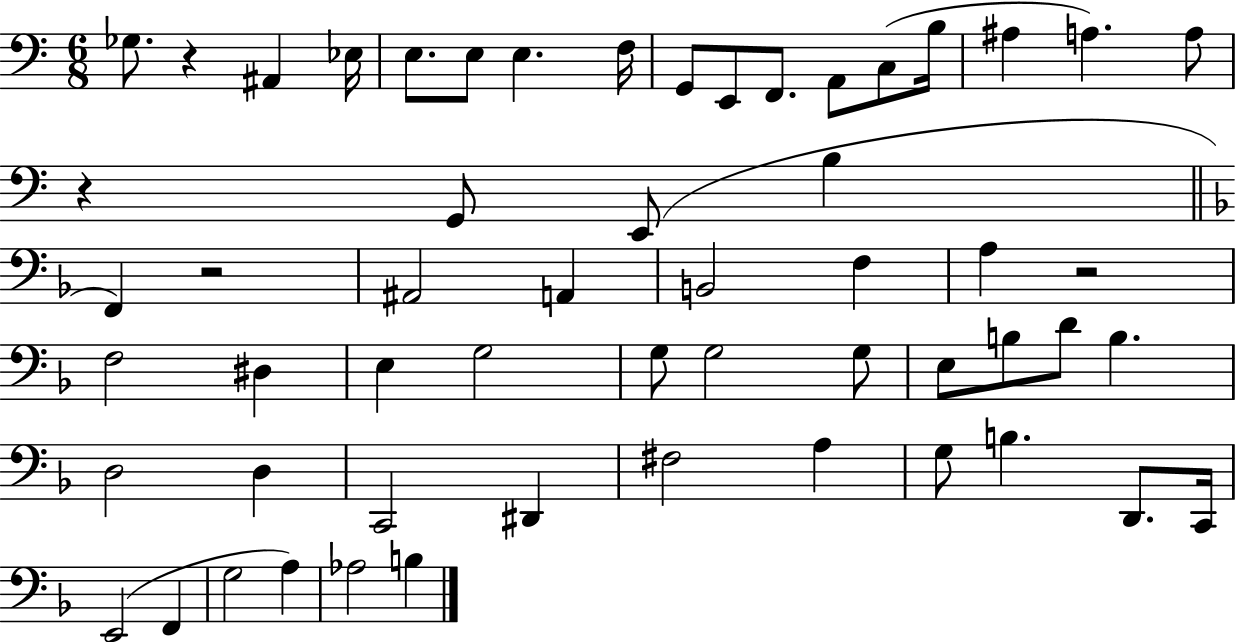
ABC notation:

X:1
T:
M:6/8
L:1/8
K:C clef=bass
_G,3/2 z2 ^A,,2 _E,/2 | E,3/2 E, E,3 F,/2 | G,, E,, F,,3/2 A,, (C, B,/2 | ^A,2 =A,3) =A, |
z2 G,, (E,, B,2 ||
K:Dm clef=bass
F,,2) z4 | ^A,,4 =A,,2 | =B,,4 F,2 | A,2 z4 |
F,4 ^D,2 | E,2 G,4 | G, G,4 G, | E, =B, D =B,3 |
D,4 D,2 | C,,4 ^D,,2 | ^F,4 A,2 | G, =B,3 D,,3/2 C,,/2 |
(E,,4 F,,2 | G,4 A,2) | _A,4 =B,2 |]